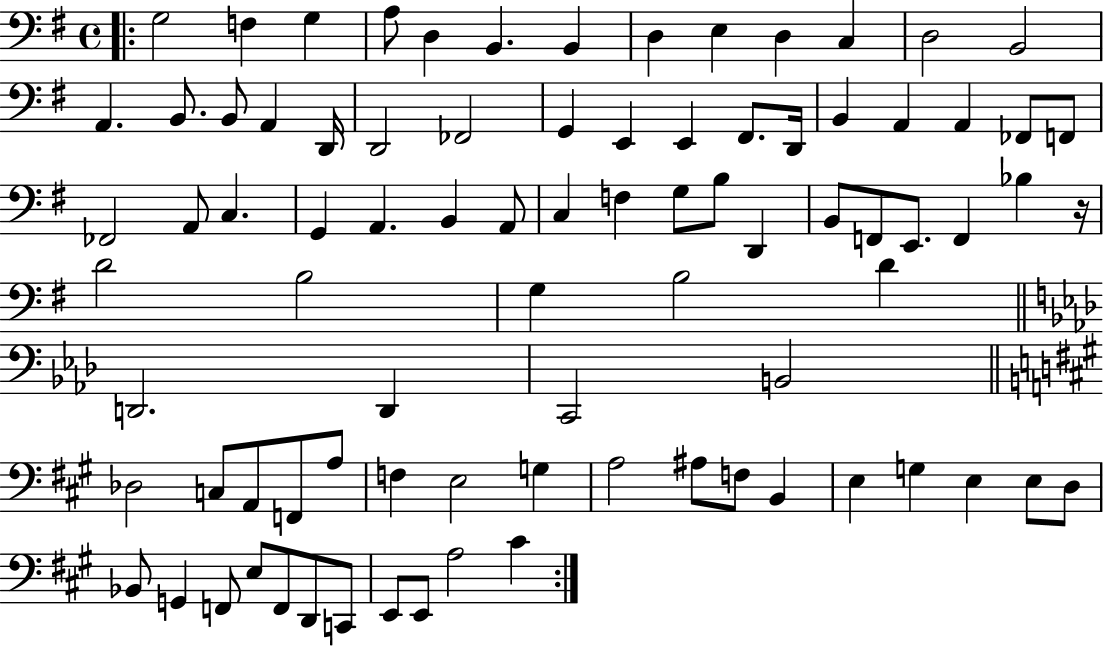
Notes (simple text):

G3/h F3/q G3/q A3/e D3/q B2/q. B2/q D3/q E3/q D3/q C3/q D3/h B2/h A2/q. B2/e. B2/e A2/q D2/s D2/h Fb2/h G2/q E2/q E2/q F#2/e. D2/s B2/q A2/q A2/q Fb2/e F2/e Fb2/h A2/e C3/q. G2/q A2/q. B2/q A2/e C3/q F3/q G3/e B3/e D2/q B2/e F2/e E2/e. F2/q Bb3/q R/s D4/h B3/h G3/q B3/h D4/q D2/h. D2/q C2/h B2/h Db3/h C3/e A2/e F2/e A3/e F3/q E3/h G3/q A3/h A#3/e F3/e B2/q E3/q G3/q E3/q E3/e D3/e Bb2/e G2/q F2/e E3/e F2/e D2/e C2/e E2/e E2/e A3/h C#4/q